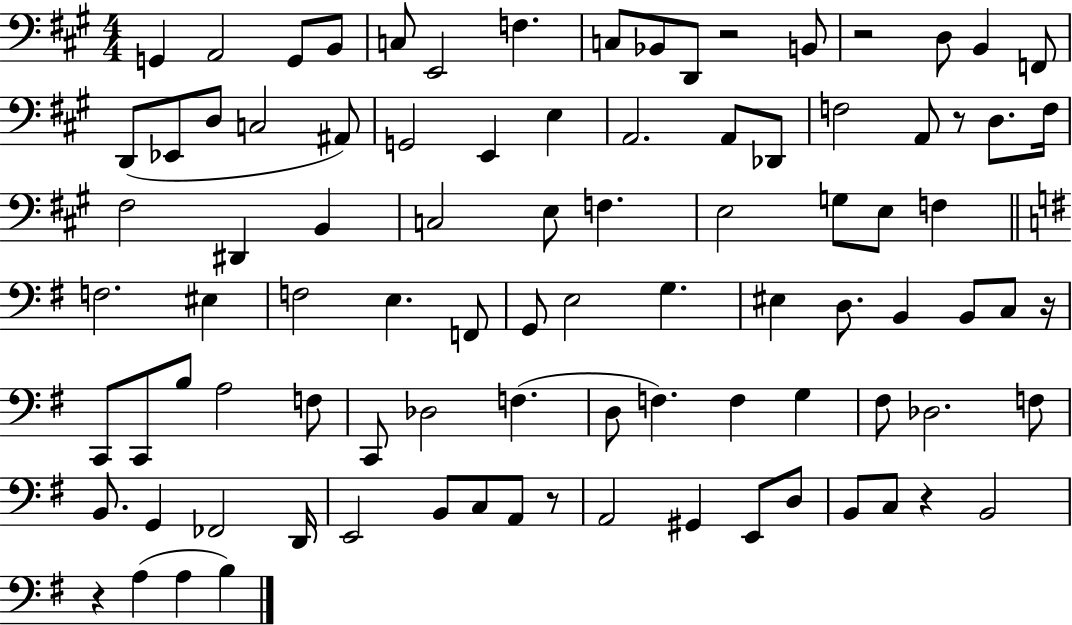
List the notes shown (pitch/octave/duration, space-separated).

G2/q A2/h G2/e B2/e C3/e E2/h F3/q. C3/e Bb2/e D2/e R/h B2/e R/h D3/e B2/q F2/e D2/e Eb2/e D3/e C3/h A#2/e G2/h E2/q E3/q A2/h. A2/e Db2/e F3/h A2/e R/e D3/e. F3/s F#3/h D#2/q B2/q C3/h E3/e F3/q. E3/h G3/e E3/e F3/q F3/h. E#3/q F3/h E3/q. F2/e G2/e E3/h G3/q. E#3/q D3/e. B2/q B2/e C3/e R/s C2/e C2/e B3/e A3/h F3/e C2/e Db3/h F3/q. D3/e F3/q. F3/q G3/q F#3/e Db3/h. F3/e B2/e. G2/q Fb2/h D2/s E2/h B2/e C3/e A2/e R/e A2/h G#2/q E2/e D3/e B2/e C3/e R/q B2/h R/q A3/q A3/q B3/q